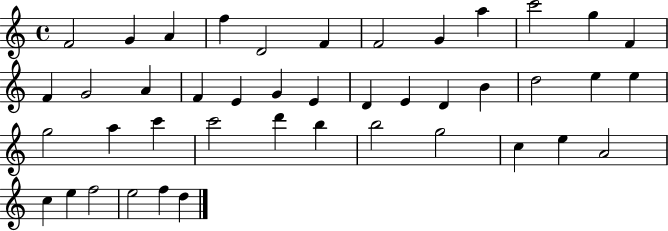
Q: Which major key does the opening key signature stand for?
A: C major